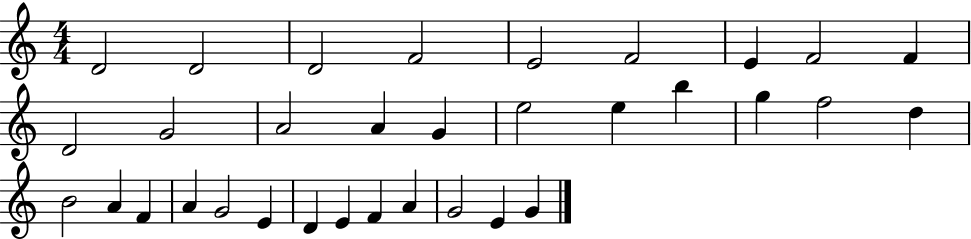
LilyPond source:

{
  \clef treble
  \numericTimeSignature
  \time 4/4
  \key c \major
  d'2 d'2 | d'2 f'2 | e'2 f'2 | e'4 f'2 f'4 | \break d'2 g'2 | a'2 a'4 g'4 | e''2 e''4 b''4 | g''4 f''2 d''4 | \break b'2 a'4 f'4 | a'4 g'2 e'4 | d'4 e'4 f'4 a'4 | g'2 e'4 g'4 | \break \bar "|."
}